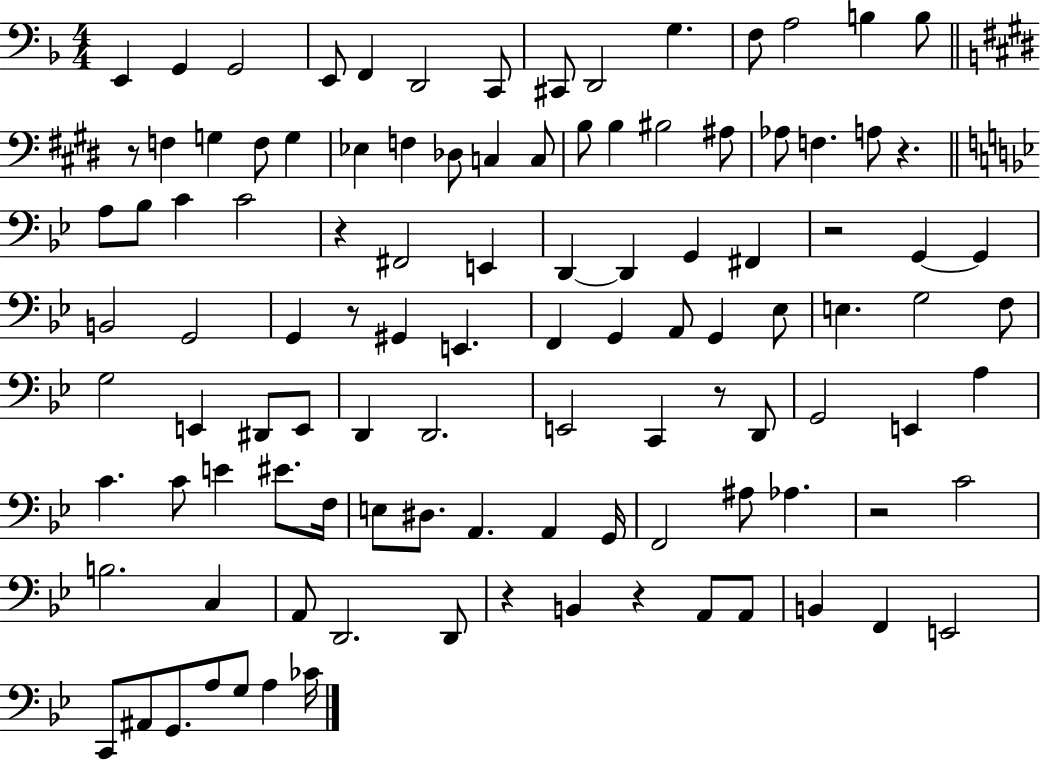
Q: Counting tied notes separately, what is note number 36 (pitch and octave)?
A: E2